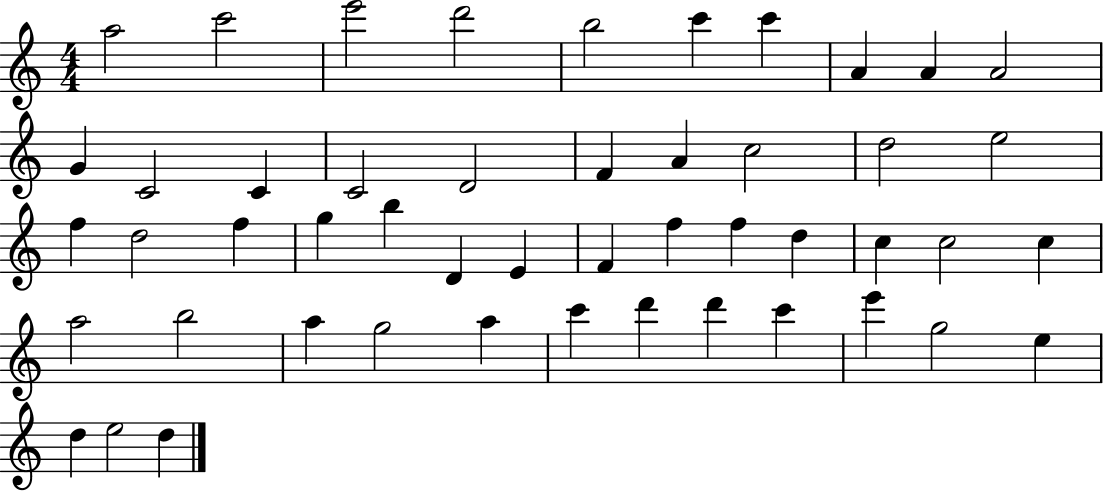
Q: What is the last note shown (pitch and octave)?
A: D5